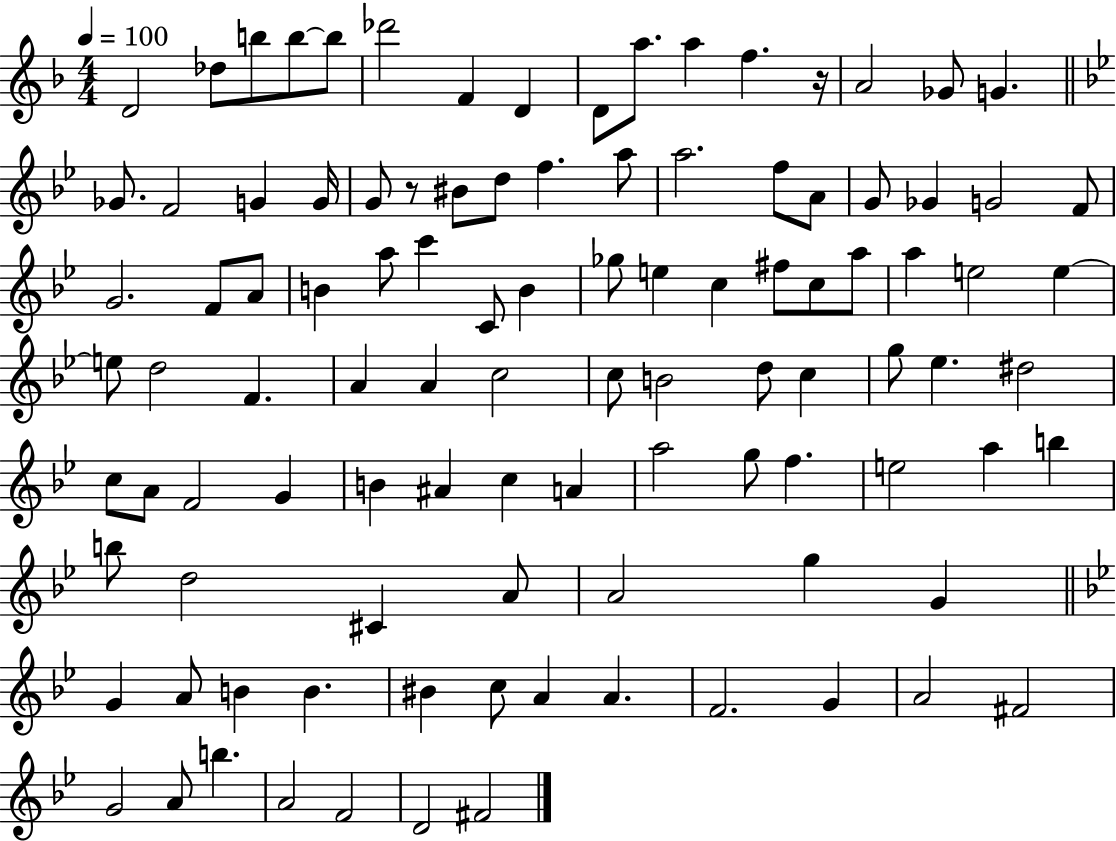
{
  \clef treble
  \numericTimeSignature
  \time 4/4
  \key f \major
  \tempo 4 = 100
  d'2 des''8 b''8 b''8~ b''8 | des'''2 f'4 d'4 | d'8 a''8. a''4 f''4. r16 | a'2 ges'8 g'4. | \break \bar "||" \break \key g \minor ges'8. f'2 g'4 g'16 | g'8 r8 bis'8 d''8 f''4. a''8 | a''2. f''8 a'8 | g'8 ges'4 g'2 f'8 | \break g'2. f'8 a'8 | b'4 a''8 c'''4 c'8 b'4 | ges''8 e''4 c''4 fis''8 c''8 a''8 | a''4 e''2 e''4~ | \break e''8 d''2 f'4. | a'4 a'4 c''2 | c''8 b'2 d''8 c''4 | g''8 ees''4. dis''2 | \break c''8 a'8 f'2 g'4 | b'4 ais'4 c''4 a'4 | a''2 g''8 f''4. | e''2 a''4 b''4 | \break b''8 d''2 cis'4 a'8 | a'2 g''4 g'4 | \bar "||" \break \key bes \major g'4 a'8 b'4 b'4. | bis'4 c''8 a'4 a'4. | f'2. g'4 | a'2 fis'2 | \break g'2 a'8 b''4. | a'2 f'2 | d'2 fis'2 | \bar "|."
}